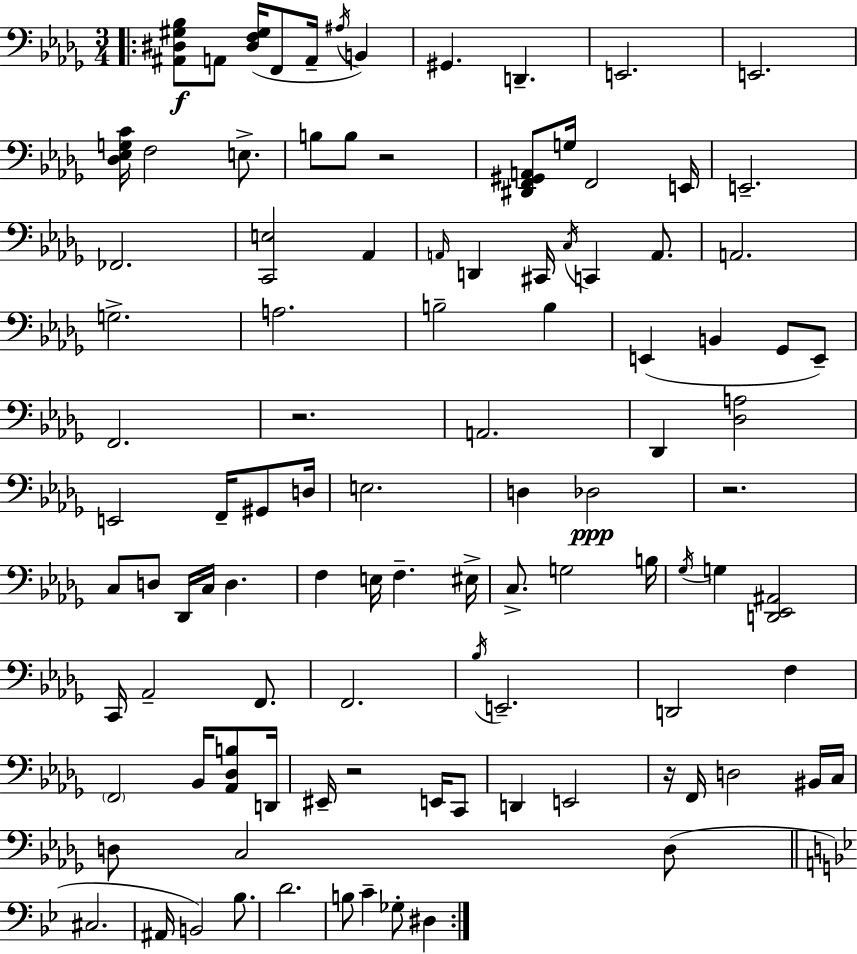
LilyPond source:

{
  \clef bass
  \numericTimeSignature
  \time 3/4
  \key bes \minor
  \repeat volta 2 { \bar ".|:" <ais, dis gis bes>8\f a,8 <dis f gis>16( f,8 a,16-- \acciaccatura { ais16 } b,4) | gis,4. d,4.-- | e,2. | e,2. | \break <des ees g c'>16 f2 e8.-> | b8 b8 r2 | <dis, f, gis, a,>8 g16 f,2 e,16 | e,2.-- | \break fes,2. | <c, e>2 aes,4 | \grace { a,16 } d,4 cis,16 \acciaccatura { c16 } c,4 a,8. | a,2. | \break g2.-> | a2. | b2-- b4 | e,4( b,4 ges,8 e,8--) | \break f,2. | r2. | a,2. | des,4 <des a>2 | \break e,2 f,16-- gis,8 d16 | e2. | d4 des2\ppp | r2. | \break c8 d8 des,16 c16 d4. | f4 e16 f4.-- eis16-> | c8.-> g2 b16 | \acciaccatura { ges16 } g4 <d, ees, ais,>2 | \break c,16 aes,2-- f,8. | f,2. | \acciaccatura { bes16 } e,2.-- | d,2 f4 | \break \parenthesize f,2 bes,16 <aes, des b>8 d,16 | eis,16-- r2 e,16 c,8 | d,4 e,2 | r16 f,16 d2 bis,16 c16 | \break d8 c2 d8( | \bar "||" \break \key bes \major cis2. | ais,16 b,2) bes8. | d'2. | b8 c'4-- ges8-. dis4 | \break }
}